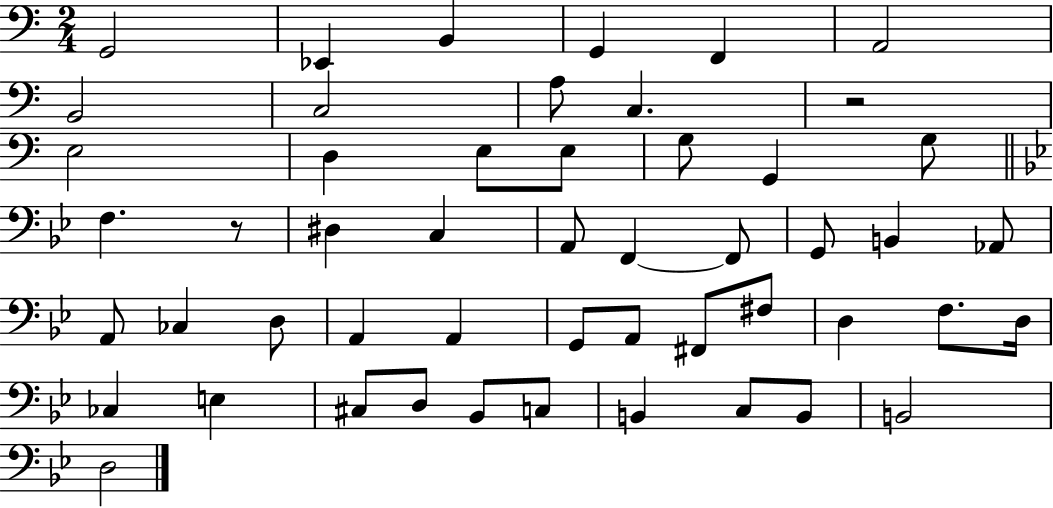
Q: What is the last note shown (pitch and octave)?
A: D3